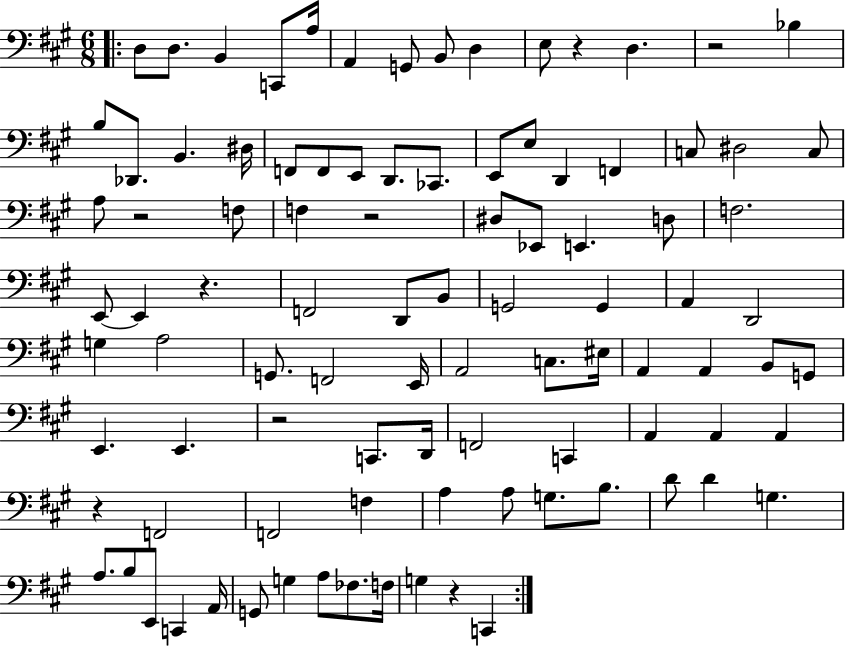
D3/e D3/e. B2/q C2/e A3/s A2/q G2/e B2/e D3/q E3/e R/q D3/q. R/h Bb3/q B3/e Db2/e. B2/q. D#3/s F2/e F2/e E2/e D2/e. Cb2/e. E2/e E3/e D2/q F2/q C3/e D#3/h C3/e A3/e R/h F3/e F3/q R/h D#3/e Eb2/e E2/q. D3/e F3/h. E2/e E2/q R/q. F2/h D2/e B2/e G2/h G2/q A2/q D2/h G3/q A3/h G2/e. F2/h E2/s A2/h C3/e. E#3/s A2/q A2/q B2/e G2/e E2/q. E2/q. R/h C2/e. D2/s F2/h C2/q A2/q A2/q A2/q R/q F2/h F2/h F3/q A3/q A3/e G3/e. B3/e. D4/e D4/q G3/q. A3/e. B3/e E2/e C2/q A2/s G2/e G3/q A3/e Fb3/e. F3/s G3/q R/q C2/q